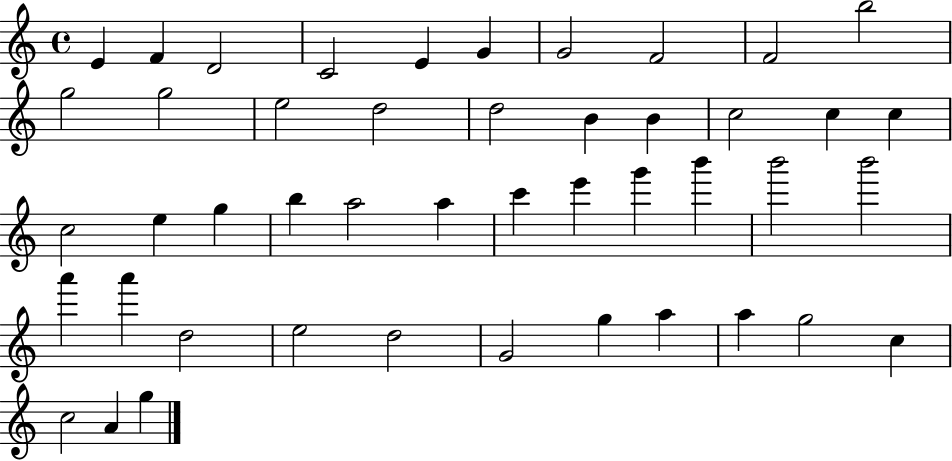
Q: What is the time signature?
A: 4/4